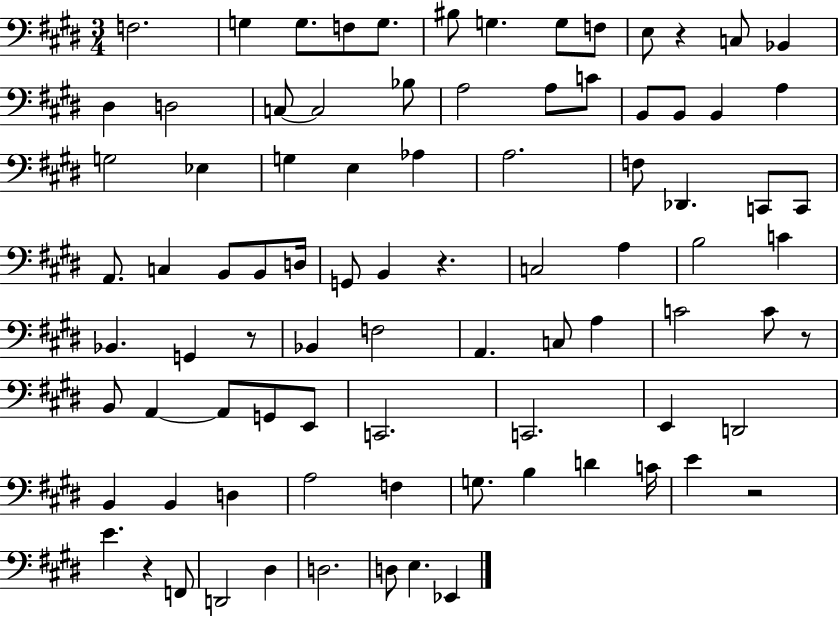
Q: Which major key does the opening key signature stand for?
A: E major